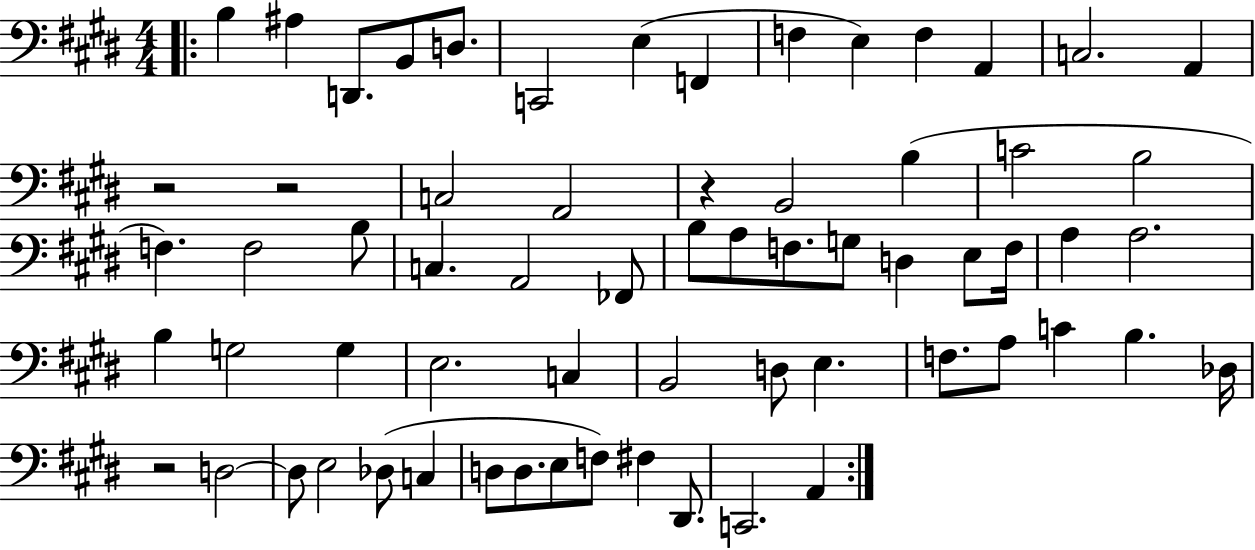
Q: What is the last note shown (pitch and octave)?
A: A2